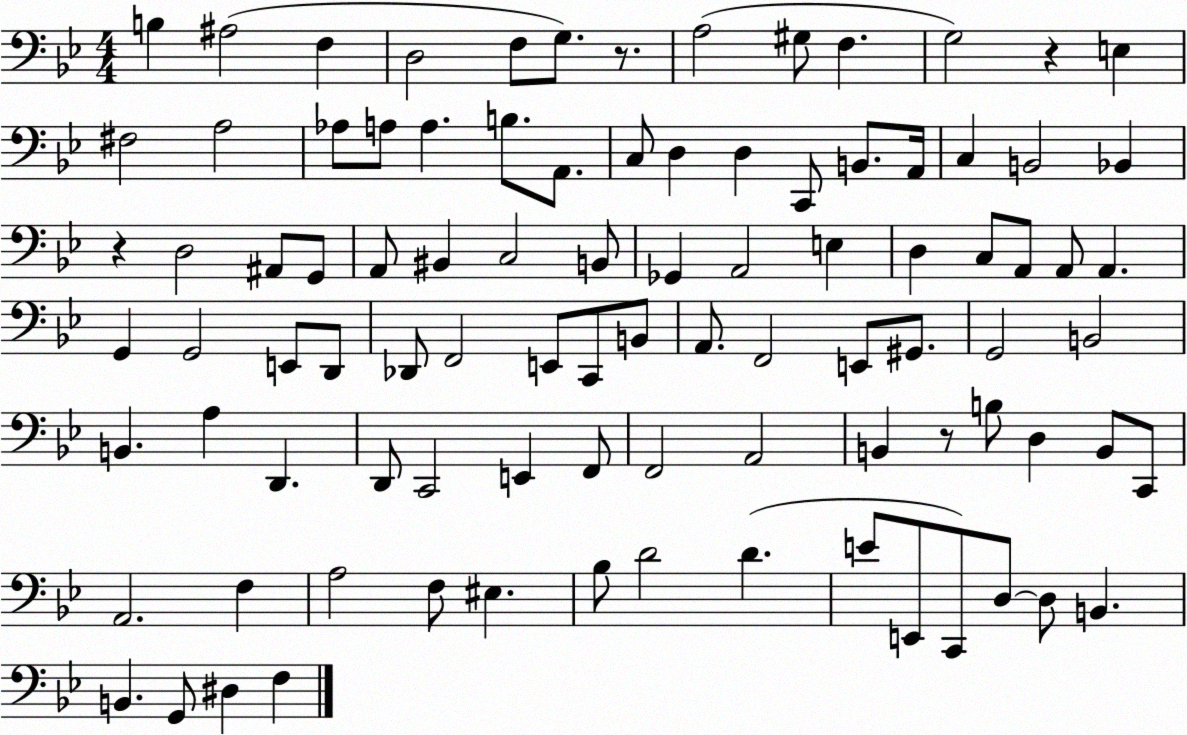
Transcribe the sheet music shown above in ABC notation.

X:1
T:
M:4/4
L:1/8
K:Bb clef=bass
=B,2 (^A,4 F,2 | D,4 F, G,3/2) z3/2 | (A,4 ^G, F,3 | G,4) z2 =E,2 |
^F,4 A,4 | _A, =A, =A,3 =B,3/2 =A,,3/2 | C, D,2 D,2 C,, =B,,3/2 A,,/2 | C,2 =B,,4 _B,,2 |
z2 D,4 ^A,, G,, | A,, ^B,,2 C,4 =B,, | _G,,2 A,,4 =E,2 | D,2 C, A,, A,, A,,3 |
G,,2 G,,4 =E,, D,, | _D,, F,,4 =E,, C,, =B,, | A,,3/2 F,,4 =E,, ^G,,3/2 | G,,4 =B,,4 |
=B,,3 A,2 D,,3 | D,, C,,4 =E,,2 F,, | F,,4 A,,4 | =B,,2 z =B, D,2 =B,, C,, |
A,,6 F,2 | A,4 F, ^E,3 | B, D4 (D3 | =E =E,, C,,) D,- D, =B,,3 |
=B,,3 G,, ^D,2 F,2 |]